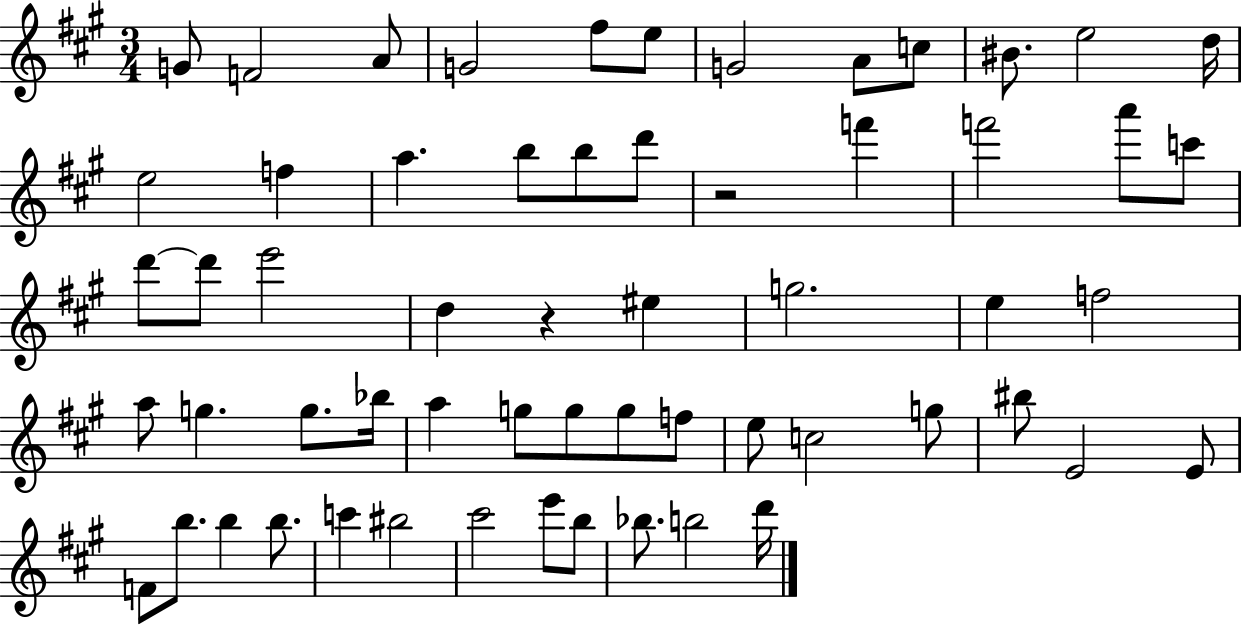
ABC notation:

X:1
T:
M:3/4
L:1/8
K:A
=G =F4 A | =G4 f e | =G4 A =c | ^B3/2 e4 d/2 |
e4 =f2 | a3 b b d' | z4 =f'2 | =f'4 a' =c' |
d'- d' e'4 | d2 z2 ^e2 | =g6 | e2 =f4 |
a =g3 =g3/2 _b/2 | a2 =g =g =g =f | e =c4 =g | ^b E4 E |
=F b3/2 b2 b3/2 | =c'2 ^b4 | c'4 e' b | _b3/2 =b4 d'/2 |]